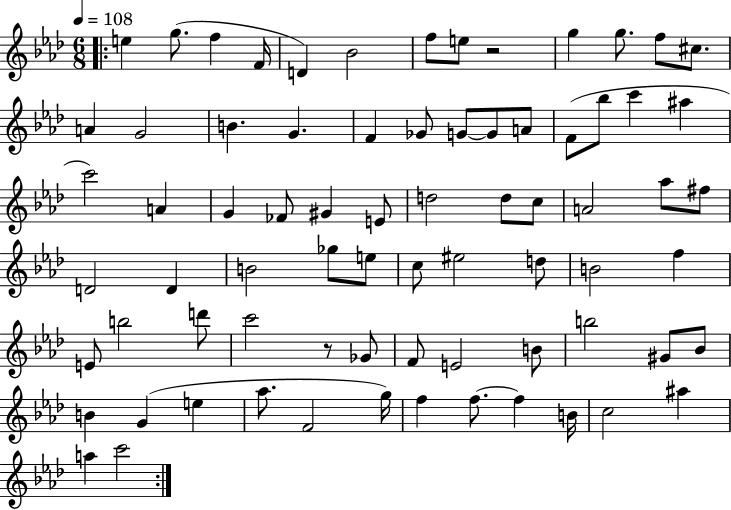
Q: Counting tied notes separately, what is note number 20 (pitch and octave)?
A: G4